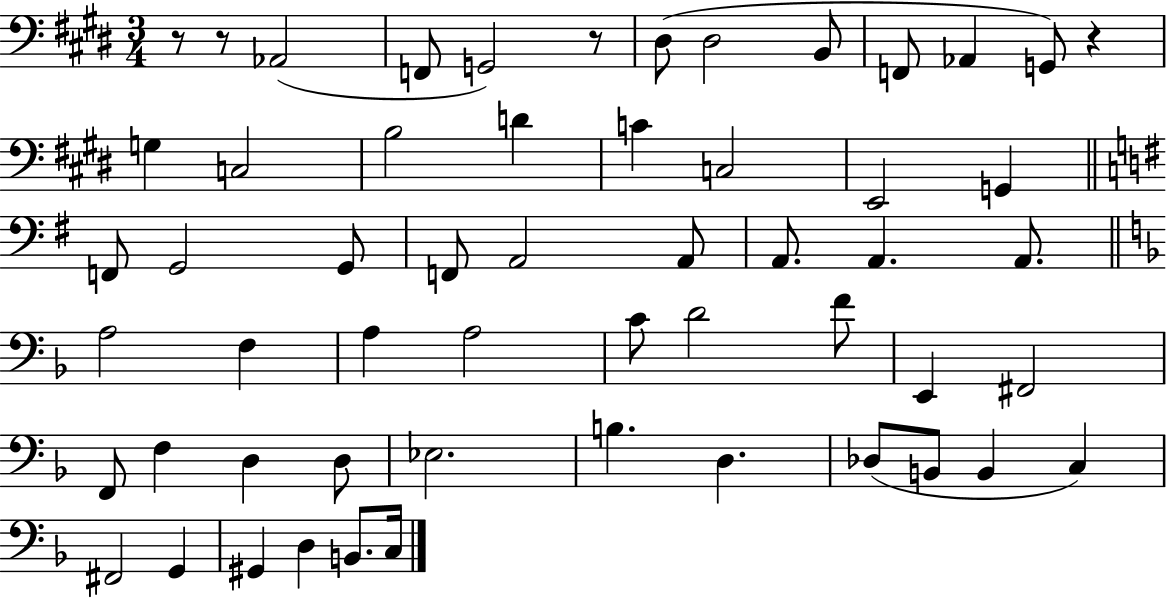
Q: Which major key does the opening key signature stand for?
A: E major